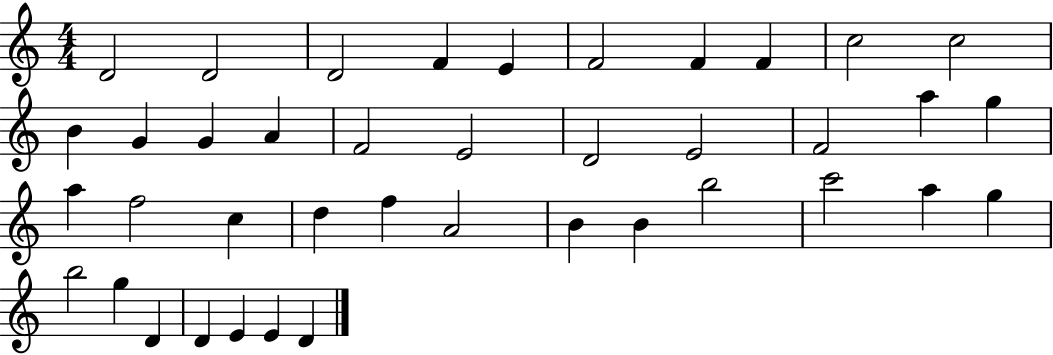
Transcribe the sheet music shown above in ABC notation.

X:1
T:
M:4/4
L:1/8
K:C
D4 D4 | D4 F2 E2 | F4 F2 F2 | c4 c4 |
B2 G2 G2 A2 | F4 E4 | D4 E4 | F4 a2 g2 |
a2 f4 c2 | d2 f2 A4 | B2 B2 b4 | c'4 a2 g2 |
b4 g2 D2 | D2 E2 E2 D2 |]